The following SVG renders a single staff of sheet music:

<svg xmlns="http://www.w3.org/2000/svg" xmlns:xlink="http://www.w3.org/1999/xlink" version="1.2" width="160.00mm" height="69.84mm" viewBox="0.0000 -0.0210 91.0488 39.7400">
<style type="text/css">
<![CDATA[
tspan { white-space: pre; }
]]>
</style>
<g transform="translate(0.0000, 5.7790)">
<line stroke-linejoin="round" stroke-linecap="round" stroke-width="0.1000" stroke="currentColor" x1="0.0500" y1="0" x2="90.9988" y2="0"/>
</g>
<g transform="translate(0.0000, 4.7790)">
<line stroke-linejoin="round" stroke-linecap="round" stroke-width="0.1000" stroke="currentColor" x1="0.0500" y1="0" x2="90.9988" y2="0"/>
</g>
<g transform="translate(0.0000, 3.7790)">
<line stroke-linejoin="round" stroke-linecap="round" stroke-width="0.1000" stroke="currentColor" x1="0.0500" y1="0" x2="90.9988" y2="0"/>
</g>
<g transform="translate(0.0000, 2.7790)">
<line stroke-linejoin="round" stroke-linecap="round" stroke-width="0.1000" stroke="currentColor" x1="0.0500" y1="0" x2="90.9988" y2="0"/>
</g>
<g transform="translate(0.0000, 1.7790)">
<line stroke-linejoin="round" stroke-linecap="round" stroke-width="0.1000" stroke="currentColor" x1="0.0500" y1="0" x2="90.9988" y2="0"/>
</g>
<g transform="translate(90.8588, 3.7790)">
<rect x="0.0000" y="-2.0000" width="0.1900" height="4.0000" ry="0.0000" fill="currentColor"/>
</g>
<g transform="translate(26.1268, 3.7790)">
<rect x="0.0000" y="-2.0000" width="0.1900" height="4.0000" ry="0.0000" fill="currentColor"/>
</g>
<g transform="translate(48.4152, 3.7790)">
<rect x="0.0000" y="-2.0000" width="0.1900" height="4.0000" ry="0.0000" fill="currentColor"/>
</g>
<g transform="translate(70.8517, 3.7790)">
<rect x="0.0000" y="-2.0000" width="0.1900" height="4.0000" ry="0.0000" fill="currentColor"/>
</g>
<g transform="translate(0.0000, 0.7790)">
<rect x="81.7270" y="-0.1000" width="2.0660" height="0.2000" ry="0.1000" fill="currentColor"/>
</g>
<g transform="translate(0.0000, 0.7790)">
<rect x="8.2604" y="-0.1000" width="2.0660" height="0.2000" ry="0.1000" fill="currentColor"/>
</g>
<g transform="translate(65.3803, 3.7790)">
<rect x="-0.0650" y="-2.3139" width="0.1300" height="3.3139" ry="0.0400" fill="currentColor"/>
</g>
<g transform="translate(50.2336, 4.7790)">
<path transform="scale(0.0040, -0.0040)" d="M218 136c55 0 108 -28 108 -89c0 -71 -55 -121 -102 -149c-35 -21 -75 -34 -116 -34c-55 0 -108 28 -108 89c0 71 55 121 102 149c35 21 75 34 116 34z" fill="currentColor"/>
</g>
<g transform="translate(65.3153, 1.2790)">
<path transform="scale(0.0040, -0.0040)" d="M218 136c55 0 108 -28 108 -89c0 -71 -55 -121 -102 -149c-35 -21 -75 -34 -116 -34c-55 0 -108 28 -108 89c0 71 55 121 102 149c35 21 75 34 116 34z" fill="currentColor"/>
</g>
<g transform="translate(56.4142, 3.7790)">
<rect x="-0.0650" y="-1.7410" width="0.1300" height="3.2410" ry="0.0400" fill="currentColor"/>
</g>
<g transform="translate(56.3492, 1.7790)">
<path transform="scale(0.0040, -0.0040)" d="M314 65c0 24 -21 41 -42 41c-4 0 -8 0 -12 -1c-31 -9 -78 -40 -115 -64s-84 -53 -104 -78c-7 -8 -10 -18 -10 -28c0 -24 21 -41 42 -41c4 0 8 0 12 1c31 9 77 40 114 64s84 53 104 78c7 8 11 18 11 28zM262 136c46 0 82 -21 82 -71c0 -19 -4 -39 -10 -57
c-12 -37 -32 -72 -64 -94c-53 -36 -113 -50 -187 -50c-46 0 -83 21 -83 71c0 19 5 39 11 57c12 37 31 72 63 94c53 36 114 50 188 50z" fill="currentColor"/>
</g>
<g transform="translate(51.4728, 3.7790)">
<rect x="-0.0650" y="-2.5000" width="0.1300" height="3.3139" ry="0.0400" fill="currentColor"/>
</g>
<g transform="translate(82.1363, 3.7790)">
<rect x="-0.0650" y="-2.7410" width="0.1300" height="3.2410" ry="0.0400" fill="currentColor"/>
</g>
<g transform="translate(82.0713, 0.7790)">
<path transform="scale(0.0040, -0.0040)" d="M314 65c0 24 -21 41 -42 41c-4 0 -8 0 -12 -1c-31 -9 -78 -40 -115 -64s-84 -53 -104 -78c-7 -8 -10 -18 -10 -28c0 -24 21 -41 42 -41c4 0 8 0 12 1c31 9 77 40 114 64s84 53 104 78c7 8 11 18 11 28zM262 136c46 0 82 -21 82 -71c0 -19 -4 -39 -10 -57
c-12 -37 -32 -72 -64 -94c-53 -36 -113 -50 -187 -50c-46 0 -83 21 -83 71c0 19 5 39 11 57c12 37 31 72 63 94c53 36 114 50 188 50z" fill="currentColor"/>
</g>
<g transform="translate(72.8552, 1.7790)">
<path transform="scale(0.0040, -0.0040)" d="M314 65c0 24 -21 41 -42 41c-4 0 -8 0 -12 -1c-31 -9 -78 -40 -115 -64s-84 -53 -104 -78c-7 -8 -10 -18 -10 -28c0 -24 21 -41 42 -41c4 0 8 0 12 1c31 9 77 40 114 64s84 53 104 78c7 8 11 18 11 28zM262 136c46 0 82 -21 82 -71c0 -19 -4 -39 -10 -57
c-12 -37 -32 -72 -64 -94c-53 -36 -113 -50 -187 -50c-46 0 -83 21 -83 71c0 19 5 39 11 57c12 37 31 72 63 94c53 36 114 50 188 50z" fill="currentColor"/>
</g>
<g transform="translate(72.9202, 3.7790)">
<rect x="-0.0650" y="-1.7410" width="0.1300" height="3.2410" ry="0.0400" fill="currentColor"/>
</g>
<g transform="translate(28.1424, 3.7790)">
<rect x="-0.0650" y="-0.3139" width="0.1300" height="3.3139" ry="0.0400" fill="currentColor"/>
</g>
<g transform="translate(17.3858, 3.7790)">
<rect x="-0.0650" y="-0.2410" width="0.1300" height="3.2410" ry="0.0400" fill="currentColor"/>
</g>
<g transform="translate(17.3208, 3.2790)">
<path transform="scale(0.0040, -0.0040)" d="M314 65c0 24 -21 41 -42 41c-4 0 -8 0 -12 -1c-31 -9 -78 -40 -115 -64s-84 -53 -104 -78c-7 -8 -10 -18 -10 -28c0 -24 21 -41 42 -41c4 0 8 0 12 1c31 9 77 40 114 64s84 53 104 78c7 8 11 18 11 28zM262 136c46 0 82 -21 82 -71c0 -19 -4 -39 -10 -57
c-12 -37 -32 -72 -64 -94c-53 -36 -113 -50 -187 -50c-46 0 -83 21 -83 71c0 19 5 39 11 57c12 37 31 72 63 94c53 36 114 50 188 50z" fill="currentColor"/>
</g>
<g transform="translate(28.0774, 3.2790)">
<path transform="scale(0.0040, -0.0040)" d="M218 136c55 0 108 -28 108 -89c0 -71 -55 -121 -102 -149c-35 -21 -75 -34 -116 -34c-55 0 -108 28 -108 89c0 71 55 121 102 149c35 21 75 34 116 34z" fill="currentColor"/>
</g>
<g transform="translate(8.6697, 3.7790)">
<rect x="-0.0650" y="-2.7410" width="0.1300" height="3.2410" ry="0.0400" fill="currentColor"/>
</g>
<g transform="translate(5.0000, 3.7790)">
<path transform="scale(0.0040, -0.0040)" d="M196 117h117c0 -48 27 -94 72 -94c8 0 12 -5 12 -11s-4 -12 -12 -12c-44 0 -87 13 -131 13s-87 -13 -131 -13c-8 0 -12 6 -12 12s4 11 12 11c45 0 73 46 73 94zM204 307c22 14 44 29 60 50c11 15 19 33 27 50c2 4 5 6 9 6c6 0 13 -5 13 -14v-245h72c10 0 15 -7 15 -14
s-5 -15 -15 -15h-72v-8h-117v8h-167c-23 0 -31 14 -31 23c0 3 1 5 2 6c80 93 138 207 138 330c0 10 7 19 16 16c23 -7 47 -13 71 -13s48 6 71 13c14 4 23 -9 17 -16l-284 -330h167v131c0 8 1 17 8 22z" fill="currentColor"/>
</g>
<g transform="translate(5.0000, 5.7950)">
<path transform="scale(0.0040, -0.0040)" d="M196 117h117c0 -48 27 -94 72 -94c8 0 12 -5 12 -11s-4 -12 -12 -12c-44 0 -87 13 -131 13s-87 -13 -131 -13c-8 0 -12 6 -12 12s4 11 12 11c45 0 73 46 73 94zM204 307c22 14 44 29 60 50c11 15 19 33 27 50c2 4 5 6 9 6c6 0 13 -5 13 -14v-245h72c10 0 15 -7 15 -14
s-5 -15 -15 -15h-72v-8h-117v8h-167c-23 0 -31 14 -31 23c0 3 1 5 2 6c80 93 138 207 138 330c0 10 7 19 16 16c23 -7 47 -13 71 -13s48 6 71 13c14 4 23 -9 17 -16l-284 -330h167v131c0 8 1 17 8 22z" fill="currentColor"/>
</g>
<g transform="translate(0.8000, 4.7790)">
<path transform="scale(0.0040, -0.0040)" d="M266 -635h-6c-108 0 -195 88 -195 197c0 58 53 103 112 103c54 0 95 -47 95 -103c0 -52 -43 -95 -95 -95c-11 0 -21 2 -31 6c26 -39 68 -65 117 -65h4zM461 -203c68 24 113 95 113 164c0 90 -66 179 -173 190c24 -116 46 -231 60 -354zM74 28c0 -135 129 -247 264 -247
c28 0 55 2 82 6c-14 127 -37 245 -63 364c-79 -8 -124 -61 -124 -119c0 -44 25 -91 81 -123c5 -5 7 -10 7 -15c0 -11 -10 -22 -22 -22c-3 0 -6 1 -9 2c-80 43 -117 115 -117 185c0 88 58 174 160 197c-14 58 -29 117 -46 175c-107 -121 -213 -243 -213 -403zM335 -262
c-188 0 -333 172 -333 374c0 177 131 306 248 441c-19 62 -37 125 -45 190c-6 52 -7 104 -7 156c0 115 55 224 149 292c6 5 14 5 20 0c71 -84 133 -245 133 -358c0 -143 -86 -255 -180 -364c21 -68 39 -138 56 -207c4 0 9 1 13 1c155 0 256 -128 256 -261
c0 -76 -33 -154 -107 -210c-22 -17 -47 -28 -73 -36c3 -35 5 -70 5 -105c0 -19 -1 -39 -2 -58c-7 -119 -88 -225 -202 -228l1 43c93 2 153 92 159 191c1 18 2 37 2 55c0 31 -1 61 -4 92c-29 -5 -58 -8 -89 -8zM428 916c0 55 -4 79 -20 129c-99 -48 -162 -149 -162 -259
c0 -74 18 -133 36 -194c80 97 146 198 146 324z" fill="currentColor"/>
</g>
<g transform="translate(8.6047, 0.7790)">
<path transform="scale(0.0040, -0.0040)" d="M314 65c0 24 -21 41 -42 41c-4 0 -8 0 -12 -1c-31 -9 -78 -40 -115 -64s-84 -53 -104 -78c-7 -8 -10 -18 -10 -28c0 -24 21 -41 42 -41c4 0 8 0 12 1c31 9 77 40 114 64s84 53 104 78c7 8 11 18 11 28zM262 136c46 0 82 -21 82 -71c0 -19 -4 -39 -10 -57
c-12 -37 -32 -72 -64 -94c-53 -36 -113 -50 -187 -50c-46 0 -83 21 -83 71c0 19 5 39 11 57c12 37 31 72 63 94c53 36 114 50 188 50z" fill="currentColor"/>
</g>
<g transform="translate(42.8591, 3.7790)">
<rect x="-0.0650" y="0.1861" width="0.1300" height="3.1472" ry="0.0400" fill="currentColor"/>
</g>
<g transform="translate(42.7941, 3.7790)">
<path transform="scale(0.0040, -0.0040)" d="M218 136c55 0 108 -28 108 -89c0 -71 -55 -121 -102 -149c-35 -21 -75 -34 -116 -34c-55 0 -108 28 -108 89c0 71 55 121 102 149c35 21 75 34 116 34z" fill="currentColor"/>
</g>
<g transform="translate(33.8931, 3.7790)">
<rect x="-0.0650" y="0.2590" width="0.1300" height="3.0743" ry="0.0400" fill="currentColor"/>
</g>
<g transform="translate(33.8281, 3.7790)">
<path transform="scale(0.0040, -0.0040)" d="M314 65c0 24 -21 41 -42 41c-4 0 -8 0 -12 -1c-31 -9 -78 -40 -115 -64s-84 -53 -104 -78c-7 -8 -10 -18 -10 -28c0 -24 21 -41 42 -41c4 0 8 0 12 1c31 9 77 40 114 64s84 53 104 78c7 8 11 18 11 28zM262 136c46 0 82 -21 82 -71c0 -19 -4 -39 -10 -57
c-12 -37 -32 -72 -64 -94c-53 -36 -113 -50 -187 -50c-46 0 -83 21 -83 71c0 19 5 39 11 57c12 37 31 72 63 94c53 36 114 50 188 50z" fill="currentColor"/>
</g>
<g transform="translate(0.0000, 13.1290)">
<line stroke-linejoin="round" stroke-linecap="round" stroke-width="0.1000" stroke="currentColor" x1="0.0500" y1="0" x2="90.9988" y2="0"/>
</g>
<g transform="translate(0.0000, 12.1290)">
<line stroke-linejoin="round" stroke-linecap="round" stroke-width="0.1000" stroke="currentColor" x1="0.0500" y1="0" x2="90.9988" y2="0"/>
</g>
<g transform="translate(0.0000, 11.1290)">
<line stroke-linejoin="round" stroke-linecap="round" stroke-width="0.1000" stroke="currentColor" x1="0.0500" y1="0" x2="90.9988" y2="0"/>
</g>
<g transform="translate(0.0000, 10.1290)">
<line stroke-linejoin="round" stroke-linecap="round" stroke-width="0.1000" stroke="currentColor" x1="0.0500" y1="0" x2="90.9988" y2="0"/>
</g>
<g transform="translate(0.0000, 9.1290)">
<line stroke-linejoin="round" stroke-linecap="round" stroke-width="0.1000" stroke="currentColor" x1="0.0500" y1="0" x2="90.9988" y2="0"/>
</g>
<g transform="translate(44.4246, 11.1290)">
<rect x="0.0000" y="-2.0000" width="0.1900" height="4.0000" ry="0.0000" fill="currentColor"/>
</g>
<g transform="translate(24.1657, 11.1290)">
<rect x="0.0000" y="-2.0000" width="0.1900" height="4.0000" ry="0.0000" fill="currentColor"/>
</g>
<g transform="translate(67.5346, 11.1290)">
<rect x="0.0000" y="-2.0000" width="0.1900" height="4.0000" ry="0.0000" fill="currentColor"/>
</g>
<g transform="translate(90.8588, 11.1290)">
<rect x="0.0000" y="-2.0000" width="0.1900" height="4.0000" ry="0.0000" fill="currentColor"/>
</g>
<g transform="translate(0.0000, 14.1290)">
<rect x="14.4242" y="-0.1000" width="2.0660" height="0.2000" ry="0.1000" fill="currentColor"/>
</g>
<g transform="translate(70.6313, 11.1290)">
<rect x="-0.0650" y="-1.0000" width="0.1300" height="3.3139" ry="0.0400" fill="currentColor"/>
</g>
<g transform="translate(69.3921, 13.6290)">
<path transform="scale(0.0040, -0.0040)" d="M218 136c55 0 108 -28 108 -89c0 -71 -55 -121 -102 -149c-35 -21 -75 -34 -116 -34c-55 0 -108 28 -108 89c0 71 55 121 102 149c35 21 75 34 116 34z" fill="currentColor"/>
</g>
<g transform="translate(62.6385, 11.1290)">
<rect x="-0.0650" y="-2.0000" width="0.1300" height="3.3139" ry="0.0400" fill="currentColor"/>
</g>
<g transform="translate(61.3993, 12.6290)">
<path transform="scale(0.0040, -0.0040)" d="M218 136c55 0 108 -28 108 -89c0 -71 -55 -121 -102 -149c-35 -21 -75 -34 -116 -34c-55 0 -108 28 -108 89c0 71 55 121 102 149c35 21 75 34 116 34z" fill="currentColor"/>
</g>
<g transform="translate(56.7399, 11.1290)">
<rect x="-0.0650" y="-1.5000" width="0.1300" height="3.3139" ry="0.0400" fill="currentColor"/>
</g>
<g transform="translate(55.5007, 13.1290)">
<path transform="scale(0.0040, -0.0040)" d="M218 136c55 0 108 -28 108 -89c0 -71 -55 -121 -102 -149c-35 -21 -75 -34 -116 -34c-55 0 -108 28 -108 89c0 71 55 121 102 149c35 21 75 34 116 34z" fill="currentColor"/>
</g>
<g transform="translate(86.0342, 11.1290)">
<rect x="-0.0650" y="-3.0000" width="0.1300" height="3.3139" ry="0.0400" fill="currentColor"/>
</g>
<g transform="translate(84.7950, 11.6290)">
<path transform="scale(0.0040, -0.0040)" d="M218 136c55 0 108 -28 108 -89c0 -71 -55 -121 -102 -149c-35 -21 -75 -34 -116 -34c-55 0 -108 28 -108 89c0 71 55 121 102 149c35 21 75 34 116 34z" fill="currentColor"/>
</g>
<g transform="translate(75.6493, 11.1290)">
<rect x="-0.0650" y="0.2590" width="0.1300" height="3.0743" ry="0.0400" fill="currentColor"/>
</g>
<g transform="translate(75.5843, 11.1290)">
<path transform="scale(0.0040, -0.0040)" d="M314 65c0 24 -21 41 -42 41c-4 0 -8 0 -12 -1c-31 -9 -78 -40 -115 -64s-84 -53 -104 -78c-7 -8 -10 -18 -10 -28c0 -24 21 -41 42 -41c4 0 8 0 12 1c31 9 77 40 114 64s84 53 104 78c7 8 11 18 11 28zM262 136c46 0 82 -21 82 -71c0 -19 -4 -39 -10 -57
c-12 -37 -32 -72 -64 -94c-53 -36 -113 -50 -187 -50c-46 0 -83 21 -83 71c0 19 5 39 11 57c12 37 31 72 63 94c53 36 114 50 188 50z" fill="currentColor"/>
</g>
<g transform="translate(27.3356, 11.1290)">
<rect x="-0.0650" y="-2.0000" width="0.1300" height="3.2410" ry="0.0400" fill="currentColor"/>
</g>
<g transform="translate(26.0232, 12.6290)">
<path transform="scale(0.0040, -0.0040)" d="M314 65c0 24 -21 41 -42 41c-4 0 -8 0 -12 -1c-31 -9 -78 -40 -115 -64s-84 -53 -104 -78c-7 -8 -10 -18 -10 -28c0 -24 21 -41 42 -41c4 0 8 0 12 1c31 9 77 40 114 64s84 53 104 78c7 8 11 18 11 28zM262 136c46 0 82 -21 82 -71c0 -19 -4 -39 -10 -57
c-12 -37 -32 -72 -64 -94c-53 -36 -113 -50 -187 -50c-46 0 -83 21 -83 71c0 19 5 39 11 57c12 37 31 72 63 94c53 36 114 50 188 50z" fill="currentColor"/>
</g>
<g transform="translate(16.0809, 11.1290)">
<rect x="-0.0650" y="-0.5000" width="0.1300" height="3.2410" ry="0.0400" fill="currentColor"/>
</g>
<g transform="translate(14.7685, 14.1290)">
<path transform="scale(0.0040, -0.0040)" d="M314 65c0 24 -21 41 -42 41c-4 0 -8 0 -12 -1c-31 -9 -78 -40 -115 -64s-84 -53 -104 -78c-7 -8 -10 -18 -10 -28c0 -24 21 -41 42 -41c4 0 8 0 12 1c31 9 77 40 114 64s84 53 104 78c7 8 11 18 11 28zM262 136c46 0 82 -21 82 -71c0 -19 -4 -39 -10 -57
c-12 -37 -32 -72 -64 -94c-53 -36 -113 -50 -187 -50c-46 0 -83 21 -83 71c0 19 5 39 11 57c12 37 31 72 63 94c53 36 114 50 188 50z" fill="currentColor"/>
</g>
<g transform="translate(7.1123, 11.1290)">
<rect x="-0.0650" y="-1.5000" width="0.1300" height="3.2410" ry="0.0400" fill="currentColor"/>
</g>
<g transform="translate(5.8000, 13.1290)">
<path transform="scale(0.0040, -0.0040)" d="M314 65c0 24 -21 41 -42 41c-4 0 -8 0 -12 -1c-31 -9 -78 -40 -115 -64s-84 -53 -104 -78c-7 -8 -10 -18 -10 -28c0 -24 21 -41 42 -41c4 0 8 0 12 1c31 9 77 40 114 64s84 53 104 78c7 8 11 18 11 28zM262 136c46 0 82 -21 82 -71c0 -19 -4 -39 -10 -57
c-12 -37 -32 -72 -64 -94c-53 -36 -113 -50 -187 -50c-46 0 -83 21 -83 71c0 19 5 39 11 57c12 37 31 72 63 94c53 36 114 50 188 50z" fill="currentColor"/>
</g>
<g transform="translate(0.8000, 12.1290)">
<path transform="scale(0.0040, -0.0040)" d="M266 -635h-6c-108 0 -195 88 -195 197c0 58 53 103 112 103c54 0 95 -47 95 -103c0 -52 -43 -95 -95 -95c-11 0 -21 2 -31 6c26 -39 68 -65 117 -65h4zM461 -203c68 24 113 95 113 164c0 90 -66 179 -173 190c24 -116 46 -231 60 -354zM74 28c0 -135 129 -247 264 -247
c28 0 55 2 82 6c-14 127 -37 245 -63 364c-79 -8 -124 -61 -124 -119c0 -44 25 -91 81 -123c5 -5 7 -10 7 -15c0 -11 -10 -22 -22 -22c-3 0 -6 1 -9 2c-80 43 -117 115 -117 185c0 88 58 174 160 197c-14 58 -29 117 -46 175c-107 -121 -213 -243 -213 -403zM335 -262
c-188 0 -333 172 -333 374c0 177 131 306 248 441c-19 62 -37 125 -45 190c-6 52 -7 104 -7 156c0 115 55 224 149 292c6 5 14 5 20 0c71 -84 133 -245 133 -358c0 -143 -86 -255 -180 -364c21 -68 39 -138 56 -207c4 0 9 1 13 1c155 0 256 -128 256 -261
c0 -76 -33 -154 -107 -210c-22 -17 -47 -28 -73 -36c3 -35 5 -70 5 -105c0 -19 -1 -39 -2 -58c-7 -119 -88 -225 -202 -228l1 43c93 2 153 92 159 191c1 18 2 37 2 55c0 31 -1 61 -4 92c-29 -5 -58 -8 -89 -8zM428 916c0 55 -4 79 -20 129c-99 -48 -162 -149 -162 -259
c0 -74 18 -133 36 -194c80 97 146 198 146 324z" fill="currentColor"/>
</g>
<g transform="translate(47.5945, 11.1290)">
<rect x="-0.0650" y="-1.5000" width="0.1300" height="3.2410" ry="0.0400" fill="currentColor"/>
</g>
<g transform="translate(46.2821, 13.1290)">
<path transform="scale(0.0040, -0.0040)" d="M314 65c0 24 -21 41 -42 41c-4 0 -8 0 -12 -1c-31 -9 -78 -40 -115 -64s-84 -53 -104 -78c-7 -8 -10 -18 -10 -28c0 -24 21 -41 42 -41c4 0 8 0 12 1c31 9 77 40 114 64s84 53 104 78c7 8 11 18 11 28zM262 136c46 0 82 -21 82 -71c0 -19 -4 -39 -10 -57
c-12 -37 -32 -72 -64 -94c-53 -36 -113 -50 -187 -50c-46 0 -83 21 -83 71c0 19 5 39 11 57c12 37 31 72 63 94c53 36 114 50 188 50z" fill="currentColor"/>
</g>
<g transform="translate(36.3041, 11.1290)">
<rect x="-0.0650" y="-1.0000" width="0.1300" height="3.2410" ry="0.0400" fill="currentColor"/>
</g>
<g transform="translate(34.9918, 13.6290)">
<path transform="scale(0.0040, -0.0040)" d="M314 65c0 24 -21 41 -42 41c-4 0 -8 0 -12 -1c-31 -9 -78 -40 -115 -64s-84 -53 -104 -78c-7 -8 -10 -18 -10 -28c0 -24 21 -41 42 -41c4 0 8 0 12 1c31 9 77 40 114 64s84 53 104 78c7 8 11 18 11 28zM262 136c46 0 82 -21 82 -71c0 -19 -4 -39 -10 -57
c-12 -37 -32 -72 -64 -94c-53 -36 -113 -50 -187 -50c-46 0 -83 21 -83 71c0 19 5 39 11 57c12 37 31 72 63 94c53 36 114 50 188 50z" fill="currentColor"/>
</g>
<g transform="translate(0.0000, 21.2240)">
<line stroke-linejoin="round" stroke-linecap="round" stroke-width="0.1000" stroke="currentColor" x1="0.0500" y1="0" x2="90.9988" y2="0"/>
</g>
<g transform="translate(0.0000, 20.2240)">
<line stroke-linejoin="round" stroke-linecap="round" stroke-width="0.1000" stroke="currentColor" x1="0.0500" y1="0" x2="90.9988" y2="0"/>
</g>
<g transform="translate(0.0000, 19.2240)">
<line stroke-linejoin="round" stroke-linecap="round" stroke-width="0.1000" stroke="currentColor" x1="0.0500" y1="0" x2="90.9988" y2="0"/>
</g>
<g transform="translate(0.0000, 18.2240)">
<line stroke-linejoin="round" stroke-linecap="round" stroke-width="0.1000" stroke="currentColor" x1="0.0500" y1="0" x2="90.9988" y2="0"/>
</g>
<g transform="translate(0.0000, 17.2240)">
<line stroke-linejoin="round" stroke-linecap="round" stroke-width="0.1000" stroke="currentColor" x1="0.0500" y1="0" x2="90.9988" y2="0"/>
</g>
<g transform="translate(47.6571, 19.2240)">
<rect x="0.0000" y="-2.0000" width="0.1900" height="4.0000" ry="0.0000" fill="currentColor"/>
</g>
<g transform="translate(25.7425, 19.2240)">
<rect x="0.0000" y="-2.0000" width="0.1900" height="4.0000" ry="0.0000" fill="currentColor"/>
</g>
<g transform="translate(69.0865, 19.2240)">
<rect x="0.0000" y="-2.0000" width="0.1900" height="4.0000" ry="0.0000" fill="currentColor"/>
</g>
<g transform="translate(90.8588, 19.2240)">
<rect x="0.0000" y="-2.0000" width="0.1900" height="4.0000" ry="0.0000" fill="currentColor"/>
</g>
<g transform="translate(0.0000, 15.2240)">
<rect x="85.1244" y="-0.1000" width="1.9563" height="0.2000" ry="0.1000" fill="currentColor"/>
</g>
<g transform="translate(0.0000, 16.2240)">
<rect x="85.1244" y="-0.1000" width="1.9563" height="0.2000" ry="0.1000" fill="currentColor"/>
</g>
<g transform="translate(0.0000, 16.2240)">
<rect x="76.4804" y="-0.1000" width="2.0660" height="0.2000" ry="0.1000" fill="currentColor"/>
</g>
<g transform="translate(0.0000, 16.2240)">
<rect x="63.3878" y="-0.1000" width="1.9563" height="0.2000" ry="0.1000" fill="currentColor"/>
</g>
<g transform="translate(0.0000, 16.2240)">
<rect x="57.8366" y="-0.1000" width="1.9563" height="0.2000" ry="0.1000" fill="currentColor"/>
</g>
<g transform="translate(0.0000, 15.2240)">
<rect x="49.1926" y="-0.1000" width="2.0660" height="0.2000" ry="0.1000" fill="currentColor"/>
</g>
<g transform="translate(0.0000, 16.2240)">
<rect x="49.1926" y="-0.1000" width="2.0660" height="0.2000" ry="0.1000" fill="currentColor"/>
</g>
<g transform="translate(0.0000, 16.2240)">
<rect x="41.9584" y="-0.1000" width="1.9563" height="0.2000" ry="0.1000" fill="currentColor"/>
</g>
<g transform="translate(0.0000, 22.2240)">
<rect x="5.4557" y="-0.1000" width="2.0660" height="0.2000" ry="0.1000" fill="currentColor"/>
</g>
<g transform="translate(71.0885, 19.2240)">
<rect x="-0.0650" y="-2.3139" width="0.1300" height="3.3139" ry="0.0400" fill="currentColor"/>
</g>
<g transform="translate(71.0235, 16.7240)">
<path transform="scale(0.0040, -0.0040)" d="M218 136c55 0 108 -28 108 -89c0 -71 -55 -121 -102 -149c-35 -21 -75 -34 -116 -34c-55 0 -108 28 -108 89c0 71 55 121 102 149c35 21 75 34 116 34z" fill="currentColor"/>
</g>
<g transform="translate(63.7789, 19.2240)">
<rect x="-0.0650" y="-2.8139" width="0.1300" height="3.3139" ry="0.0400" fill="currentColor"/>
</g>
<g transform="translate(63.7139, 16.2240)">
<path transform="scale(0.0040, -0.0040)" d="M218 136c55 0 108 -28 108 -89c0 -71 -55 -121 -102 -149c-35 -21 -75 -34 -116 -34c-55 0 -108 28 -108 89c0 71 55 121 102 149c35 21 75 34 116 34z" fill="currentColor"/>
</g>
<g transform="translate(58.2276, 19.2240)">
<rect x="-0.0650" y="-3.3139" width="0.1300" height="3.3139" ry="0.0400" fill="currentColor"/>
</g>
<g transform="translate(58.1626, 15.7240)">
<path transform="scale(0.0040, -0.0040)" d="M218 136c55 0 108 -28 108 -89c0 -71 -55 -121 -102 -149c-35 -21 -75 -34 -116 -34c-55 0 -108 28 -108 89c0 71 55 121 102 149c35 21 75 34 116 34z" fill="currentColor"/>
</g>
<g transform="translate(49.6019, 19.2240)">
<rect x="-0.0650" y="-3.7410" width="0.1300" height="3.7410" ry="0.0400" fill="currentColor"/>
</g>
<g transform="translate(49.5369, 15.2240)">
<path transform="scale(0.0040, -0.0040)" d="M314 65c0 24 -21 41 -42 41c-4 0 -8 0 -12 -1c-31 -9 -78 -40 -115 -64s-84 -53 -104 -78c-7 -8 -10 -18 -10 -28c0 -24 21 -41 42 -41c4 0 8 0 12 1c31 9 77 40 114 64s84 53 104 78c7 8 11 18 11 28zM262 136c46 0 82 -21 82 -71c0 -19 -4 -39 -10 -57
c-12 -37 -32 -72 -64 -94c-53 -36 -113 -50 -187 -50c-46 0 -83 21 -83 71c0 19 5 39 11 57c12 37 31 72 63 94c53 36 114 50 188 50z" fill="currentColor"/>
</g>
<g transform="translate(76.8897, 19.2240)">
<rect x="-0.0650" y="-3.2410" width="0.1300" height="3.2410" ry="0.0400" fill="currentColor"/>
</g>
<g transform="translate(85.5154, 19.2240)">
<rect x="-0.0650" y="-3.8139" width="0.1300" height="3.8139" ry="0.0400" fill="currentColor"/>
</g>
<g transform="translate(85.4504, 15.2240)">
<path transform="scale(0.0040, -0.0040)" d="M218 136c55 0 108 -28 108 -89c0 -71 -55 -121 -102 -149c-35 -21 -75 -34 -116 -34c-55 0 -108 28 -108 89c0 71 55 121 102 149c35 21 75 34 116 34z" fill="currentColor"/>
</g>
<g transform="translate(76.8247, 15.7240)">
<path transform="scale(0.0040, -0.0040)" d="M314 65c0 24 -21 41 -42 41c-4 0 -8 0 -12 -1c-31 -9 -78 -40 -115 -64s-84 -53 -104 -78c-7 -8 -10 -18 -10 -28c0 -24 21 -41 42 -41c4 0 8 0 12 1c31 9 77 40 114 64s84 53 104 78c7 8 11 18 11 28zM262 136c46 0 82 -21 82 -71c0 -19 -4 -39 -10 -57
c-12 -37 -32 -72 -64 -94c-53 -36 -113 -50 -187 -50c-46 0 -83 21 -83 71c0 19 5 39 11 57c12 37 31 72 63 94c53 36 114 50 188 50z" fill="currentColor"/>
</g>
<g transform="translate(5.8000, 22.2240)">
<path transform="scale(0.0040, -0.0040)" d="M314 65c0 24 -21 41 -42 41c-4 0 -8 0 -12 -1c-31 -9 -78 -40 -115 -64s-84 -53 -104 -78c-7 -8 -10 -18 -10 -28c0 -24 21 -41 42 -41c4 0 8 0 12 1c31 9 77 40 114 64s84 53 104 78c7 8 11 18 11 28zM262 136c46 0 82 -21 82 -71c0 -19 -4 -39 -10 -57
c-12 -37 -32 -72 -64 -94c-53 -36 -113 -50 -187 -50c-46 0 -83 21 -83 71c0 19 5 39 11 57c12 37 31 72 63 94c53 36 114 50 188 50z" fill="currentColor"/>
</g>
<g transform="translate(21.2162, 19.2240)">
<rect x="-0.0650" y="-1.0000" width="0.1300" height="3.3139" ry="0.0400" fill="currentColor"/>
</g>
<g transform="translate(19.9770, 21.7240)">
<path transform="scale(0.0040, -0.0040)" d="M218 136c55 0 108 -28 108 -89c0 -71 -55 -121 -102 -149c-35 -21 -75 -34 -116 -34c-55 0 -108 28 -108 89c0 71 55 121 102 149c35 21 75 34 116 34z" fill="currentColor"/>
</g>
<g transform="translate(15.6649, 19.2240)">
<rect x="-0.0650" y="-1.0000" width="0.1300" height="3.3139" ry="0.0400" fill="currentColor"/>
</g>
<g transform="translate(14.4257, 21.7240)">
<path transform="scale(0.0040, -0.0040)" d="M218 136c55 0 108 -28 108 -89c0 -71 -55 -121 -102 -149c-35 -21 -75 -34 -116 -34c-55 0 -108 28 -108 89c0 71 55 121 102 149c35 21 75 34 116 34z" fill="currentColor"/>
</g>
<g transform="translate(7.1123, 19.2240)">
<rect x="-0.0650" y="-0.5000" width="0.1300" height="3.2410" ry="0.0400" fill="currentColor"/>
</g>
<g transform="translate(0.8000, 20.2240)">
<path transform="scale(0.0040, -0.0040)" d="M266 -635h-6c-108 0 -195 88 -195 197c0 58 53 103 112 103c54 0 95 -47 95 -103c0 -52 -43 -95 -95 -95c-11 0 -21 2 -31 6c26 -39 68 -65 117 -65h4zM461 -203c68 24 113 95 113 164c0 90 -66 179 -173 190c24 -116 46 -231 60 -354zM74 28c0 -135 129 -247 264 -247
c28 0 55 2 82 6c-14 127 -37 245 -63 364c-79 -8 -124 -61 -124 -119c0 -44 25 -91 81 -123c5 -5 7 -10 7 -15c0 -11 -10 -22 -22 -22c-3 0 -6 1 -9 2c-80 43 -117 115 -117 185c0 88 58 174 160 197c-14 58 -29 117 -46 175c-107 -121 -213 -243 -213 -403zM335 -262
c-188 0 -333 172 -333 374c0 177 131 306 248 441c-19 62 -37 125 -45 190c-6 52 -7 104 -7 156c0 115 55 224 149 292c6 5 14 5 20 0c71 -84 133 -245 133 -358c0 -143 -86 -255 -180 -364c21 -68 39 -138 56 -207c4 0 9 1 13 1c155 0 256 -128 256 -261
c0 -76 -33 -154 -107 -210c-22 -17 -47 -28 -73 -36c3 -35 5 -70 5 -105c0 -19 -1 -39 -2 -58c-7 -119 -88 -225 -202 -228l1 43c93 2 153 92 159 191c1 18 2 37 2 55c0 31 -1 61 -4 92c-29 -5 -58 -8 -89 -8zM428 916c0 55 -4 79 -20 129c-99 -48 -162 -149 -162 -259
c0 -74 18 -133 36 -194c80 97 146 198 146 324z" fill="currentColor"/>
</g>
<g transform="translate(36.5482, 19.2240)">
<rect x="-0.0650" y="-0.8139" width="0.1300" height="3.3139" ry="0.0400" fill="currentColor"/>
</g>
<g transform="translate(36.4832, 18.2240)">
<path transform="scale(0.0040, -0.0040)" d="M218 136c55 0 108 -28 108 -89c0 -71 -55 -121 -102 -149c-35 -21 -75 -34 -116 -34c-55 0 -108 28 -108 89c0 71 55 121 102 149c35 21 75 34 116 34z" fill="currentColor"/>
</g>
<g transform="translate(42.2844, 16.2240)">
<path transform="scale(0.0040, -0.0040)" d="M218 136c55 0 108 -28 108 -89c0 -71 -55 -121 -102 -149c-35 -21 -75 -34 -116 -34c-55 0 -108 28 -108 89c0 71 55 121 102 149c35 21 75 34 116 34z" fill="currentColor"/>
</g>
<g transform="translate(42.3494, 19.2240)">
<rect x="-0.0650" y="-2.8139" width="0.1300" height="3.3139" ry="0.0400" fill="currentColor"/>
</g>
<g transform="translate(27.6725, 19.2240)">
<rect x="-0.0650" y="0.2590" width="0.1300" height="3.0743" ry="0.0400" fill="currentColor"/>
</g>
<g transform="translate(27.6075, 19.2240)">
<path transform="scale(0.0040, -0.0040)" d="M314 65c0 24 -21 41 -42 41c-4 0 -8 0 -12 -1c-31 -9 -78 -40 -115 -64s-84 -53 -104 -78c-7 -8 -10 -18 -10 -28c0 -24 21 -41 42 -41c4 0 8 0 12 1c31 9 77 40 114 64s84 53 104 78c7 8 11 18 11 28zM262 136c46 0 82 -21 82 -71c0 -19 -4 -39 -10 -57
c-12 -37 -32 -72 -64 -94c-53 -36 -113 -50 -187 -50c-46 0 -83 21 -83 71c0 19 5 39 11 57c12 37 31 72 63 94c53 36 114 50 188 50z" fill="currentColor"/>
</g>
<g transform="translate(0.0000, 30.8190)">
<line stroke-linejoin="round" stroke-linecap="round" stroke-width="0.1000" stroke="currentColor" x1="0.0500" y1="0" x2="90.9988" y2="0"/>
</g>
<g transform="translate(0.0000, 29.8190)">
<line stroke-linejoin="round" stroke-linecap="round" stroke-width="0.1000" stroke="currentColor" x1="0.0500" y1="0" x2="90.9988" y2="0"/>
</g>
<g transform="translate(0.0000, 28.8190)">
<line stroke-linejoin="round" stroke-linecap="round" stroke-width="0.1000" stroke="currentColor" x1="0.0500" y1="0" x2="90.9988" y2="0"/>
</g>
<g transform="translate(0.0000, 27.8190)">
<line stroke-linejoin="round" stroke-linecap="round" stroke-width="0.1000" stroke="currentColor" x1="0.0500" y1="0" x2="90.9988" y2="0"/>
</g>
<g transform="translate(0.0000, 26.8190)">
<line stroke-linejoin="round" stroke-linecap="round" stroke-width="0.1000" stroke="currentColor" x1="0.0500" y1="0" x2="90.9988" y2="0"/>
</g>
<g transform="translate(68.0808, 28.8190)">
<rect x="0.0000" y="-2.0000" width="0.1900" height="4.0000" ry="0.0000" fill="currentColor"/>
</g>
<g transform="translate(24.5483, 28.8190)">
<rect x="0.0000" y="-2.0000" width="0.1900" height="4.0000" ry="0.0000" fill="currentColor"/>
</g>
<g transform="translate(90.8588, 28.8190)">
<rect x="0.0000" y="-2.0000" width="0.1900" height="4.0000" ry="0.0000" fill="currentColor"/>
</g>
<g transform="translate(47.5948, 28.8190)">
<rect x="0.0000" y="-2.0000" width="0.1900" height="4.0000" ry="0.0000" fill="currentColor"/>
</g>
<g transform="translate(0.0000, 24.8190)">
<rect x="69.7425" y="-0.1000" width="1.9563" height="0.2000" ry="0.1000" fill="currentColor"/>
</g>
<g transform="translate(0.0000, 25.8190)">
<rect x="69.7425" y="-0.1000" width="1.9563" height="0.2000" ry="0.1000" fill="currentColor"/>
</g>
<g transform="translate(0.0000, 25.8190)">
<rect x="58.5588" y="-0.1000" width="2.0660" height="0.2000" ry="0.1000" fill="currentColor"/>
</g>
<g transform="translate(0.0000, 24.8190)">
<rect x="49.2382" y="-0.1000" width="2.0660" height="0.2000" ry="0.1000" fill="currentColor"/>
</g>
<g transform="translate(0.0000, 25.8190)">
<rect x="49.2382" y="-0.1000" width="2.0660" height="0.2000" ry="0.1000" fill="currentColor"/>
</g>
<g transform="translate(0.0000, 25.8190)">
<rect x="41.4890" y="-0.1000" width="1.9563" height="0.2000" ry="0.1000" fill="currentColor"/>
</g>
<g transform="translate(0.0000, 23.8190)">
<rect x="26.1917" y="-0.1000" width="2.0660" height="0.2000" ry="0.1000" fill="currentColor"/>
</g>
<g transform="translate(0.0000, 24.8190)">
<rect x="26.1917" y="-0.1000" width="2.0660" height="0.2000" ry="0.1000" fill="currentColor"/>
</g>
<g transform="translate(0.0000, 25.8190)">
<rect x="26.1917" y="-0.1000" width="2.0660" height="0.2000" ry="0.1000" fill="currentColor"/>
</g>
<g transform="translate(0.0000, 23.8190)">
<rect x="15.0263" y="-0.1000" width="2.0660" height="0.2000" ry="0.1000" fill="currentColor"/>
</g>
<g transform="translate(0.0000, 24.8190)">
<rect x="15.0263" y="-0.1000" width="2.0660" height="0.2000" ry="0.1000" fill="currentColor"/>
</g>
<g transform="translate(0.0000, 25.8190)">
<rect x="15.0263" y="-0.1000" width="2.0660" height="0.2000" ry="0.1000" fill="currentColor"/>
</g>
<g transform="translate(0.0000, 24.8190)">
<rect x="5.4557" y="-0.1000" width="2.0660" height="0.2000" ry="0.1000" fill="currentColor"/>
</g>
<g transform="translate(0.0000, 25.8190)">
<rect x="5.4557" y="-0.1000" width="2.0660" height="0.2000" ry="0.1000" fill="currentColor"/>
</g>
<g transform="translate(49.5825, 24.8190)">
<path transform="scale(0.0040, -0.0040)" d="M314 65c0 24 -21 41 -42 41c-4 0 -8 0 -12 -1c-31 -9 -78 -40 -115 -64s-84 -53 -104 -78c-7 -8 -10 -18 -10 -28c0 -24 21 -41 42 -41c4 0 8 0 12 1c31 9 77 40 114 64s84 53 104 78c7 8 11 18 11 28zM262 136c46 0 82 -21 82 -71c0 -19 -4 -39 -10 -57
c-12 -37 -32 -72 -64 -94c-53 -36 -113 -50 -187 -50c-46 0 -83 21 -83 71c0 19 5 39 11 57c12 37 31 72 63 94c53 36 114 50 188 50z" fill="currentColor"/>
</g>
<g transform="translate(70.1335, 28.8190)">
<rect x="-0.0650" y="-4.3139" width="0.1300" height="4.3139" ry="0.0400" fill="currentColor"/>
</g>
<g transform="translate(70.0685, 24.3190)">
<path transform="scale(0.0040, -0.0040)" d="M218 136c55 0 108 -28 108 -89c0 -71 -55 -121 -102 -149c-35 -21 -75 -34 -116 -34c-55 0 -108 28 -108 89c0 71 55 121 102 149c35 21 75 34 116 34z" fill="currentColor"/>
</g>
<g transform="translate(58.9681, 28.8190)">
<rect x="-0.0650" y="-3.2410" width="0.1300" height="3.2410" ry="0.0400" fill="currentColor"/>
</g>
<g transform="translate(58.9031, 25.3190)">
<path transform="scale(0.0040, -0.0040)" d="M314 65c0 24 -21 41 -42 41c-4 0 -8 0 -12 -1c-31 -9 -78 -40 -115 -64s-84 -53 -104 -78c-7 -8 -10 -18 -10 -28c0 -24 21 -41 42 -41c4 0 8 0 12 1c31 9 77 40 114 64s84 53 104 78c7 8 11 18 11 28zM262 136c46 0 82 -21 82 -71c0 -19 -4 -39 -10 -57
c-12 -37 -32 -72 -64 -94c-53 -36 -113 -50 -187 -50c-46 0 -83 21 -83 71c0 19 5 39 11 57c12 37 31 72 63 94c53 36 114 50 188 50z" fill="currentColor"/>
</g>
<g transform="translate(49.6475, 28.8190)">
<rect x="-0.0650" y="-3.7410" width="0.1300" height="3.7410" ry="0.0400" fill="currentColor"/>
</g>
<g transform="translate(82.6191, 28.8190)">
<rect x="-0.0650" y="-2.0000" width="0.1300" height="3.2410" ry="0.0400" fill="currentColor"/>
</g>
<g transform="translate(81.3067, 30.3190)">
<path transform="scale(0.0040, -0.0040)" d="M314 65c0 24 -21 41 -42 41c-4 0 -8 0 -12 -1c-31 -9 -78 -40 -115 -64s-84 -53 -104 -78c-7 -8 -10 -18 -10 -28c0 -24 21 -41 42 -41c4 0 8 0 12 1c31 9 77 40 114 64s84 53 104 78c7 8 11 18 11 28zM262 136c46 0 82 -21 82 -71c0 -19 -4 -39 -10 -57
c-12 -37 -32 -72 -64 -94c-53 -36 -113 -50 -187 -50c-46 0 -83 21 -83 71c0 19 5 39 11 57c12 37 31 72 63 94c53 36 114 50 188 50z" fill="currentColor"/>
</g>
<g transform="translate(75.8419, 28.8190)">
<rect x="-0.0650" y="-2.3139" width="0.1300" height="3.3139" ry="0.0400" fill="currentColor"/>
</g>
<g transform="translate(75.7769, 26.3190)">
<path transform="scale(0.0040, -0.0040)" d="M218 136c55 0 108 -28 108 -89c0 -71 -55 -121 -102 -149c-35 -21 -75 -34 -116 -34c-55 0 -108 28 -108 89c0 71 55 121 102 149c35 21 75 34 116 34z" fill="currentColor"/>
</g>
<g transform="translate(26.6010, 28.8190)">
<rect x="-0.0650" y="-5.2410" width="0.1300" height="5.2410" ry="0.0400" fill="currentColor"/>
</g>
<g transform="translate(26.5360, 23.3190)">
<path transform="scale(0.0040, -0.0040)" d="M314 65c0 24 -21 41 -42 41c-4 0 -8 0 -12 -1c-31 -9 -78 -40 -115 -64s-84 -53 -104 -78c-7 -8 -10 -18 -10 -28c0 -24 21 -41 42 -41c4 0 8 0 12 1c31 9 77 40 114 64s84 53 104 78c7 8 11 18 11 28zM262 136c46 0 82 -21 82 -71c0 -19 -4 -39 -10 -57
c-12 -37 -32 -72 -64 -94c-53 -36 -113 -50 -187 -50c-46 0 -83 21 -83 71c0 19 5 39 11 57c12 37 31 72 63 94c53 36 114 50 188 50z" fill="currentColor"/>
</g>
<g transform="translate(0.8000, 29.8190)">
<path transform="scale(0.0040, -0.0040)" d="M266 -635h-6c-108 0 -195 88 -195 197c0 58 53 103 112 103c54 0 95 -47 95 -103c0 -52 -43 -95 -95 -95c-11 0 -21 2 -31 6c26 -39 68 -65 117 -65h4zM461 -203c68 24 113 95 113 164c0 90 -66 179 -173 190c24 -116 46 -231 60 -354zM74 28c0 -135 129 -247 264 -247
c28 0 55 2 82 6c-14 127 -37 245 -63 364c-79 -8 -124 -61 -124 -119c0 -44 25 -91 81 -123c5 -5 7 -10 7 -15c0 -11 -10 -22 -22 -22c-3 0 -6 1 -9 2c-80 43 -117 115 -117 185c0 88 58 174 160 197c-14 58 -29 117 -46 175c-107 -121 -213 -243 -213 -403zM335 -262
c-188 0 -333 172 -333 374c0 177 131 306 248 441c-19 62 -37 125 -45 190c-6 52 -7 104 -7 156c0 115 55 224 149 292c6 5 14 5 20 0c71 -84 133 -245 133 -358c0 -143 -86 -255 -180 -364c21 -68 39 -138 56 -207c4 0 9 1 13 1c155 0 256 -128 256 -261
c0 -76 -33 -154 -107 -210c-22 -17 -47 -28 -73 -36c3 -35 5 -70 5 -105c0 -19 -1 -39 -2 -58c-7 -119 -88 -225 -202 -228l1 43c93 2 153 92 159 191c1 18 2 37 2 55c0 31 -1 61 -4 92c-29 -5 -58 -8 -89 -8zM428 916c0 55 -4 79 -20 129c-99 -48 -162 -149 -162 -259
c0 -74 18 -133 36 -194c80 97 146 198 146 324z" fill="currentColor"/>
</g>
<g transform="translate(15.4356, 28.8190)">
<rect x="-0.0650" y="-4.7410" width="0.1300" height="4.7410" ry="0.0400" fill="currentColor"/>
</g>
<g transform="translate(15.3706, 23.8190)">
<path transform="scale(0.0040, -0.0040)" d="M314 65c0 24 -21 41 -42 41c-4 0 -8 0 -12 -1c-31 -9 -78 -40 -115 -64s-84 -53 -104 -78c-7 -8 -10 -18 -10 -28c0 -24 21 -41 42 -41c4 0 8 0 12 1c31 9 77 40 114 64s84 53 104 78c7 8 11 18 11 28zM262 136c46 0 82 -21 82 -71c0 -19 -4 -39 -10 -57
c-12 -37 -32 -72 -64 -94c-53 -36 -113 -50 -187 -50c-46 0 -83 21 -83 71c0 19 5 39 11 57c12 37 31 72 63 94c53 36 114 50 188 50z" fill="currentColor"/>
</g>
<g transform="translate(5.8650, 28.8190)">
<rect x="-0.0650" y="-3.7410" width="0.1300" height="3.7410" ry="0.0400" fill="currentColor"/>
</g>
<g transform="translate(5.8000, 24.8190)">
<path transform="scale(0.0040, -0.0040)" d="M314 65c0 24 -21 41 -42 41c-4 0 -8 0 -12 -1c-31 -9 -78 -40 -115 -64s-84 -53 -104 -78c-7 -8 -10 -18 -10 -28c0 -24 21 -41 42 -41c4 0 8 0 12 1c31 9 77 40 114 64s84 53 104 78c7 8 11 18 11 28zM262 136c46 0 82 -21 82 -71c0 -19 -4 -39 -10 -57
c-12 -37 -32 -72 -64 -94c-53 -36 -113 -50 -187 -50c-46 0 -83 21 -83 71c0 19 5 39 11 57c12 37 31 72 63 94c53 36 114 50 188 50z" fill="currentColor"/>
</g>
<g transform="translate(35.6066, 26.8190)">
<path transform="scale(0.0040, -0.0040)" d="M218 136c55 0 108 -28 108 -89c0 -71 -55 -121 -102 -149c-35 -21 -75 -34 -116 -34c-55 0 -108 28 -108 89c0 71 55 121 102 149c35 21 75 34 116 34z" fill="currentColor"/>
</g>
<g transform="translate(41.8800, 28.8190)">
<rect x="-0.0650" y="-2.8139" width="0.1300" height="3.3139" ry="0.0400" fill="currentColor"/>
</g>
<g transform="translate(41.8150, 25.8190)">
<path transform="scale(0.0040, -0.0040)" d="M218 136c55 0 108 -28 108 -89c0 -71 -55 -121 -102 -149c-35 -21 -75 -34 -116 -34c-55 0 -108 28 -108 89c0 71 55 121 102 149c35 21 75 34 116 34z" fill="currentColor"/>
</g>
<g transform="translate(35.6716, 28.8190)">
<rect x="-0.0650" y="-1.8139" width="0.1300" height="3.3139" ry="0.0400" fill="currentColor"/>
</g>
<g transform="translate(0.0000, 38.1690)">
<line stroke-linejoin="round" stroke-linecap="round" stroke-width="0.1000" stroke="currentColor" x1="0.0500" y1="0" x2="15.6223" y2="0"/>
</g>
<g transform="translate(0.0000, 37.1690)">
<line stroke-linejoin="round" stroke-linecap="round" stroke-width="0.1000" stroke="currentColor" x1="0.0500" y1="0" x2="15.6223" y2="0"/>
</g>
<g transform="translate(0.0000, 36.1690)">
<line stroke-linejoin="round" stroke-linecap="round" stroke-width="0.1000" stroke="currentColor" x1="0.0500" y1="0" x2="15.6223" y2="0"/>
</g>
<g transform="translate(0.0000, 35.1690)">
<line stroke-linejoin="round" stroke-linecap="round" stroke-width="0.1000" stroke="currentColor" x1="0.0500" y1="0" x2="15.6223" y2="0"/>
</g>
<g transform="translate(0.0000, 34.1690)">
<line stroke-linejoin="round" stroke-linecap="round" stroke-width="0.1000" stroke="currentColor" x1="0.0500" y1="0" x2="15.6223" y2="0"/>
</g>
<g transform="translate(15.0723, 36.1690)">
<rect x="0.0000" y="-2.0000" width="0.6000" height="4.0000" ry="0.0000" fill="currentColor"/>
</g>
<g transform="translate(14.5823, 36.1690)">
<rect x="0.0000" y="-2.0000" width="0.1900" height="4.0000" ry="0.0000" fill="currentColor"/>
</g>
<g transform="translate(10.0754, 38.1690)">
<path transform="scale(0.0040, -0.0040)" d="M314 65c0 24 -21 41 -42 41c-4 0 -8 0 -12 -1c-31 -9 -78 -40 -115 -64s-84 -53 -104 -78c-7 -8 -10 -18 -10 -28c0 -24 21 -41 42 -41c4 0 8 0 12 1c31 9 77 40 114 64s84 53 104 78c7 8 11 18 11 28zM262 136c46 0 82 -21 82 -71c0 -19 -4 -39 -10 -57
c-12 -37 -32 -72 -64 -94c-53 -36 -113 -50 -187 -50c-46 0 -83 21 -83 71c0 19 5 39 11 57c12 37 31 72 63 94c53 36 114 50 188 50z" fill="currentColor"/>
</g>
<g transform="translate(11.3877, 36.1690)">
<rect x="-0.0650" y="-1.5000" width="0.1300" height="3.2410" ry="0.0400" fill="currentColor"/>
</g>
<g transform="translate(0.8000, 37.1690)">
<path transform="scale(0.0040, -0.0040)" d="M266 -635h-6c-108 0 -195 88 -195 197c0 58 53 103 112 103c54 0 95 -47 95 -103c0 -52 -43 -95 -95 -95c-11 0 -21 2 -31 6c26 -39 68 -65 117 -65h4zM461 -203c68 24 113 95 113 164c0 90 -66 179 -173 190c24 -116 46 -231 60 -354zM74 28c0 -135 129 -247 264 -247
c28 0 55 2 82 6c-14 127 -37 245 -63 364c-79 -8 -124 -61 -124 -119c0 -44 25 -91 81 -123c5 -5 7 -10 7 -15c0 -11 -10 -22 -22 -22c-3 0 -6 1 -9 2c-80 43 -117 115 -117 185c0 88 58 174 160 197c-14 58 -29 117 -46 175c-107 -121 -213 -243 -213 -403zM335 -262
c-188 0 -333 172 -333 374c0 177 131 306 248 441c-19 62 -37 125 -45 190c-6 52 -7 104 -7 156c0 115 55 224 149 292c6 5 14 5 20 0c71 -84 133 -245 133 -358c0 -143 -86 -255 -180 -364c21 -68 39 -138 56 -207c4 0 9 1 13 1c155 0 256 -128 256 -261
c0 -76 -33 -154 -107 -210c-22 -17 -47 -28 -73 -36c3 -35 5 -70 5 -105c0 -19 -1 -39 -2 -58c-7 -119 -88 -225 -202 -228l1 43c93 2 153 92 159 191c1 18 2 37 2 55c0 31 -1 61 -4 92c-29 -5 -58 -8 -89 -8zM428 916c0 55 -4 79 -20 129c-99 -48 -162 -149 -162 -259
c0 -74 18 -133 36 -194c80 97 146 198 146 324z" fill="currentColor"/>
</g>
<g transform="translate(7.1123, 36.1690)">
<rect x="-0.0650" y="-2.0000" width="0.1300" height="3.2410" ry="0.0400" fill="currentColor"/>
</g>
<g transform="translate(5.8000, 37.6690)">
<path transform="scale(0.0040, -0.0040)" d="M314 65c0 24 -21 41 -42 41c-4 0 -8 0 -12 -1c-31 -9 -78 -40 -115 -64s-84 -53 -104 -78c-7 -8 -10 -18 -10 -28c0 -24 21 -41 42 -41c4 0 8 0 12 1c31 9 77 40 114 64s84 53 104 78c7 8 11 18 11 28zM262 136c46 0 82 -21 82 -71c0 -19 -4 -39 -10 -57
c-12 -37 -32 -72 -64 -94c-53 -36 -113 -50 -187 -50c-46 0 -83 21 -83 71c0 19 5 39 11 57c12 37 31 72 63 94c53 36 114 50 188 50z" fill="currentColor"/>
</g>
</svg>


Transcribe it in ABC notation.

X:1
T:
M:4/4
L:1/8
K:C
a4 c4 | c2 B4 B2 | G2 f4 g2 | f4 a4 |
E4 C4 | F4 D4 | E4 E2 F2 | D2 B4 A2 |
C4 D2 D2 | B4 d2 a2 | c'4 b2 a2 | g2 b4 c'2 |
c'4 e'4 | f'4 f2 a2 | c'4 b4 | d'2 g2 F4 |
F4 E4 |]